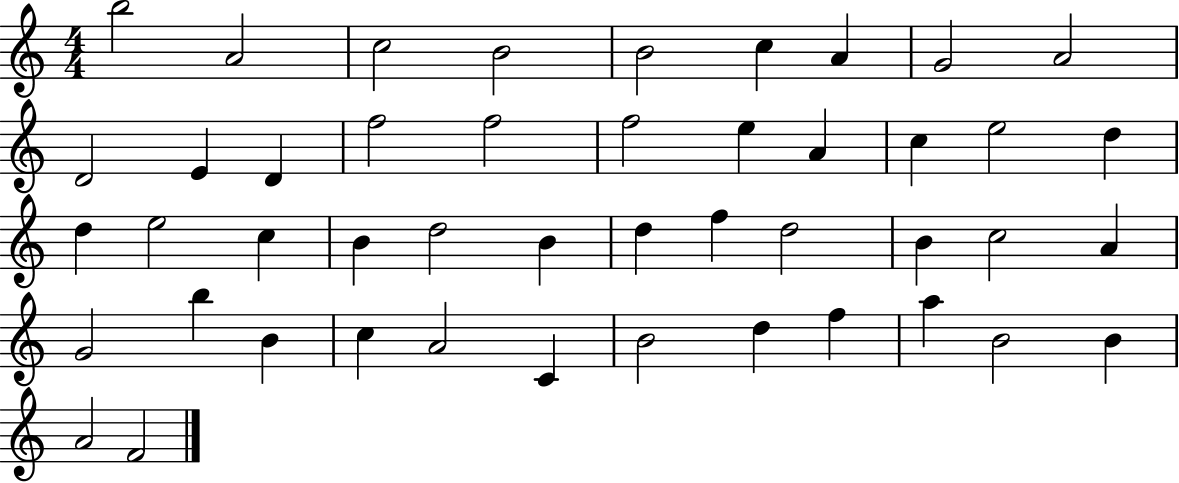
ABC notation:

X:1
T:
M:4/4
L:1/8
K:C
b4 A4 | c4 B4 | B4 c2 A2 | G4 A4 |
D4 E2 D2 | f4 f4 | f4 e2 A2 | c2 e4 d2 |
d2 e4 c2 | B2 d4 B2 | d2 f2 d4 | B2 c4 A2 |
G4 b2 B2 | c2 A4 C2 | B4 d2 f2 | a2 B4 B2 |
A4 F4 |]